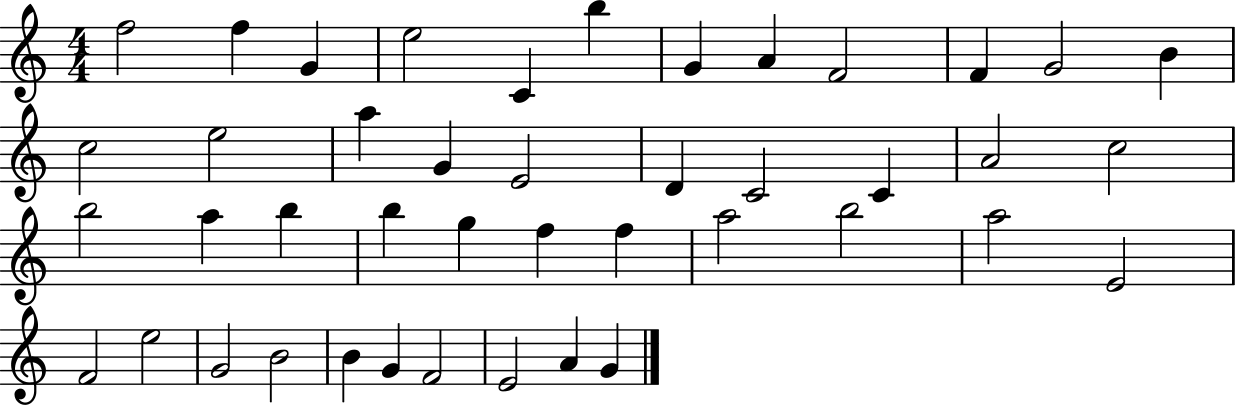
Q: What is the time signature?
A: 4/4